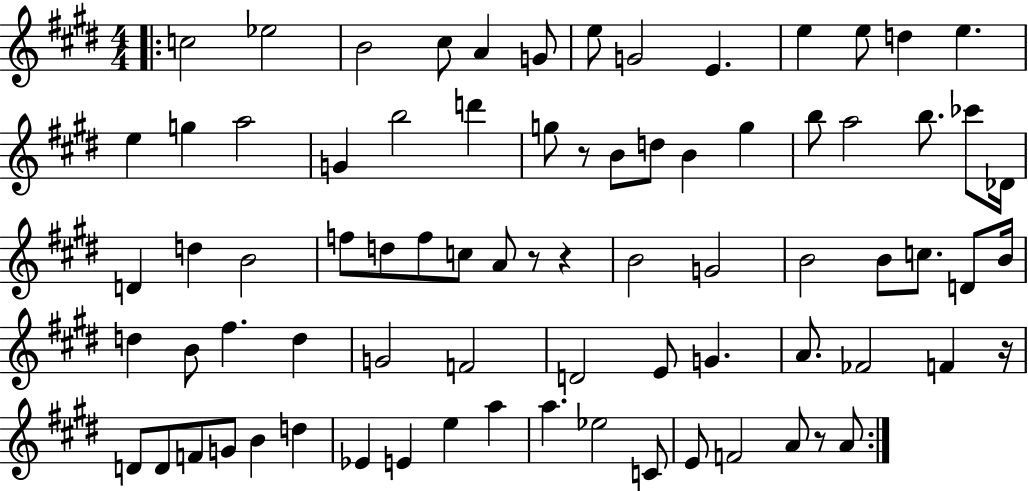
X:1
T:
M:4/4
L:1/8
K:E
|: =c4 _e4 | B4 c A2 =G | e =G4 E3 | e2 e =d2 e3 |
e2 =g2 a4 | =G2 b4 =d'2 | =g z B =d B2 =g2 | b a4 b3/2 _c' _D/2 |
=D2 =d2 B4 | =f =d =f =c A z z2 | B4 =G4 | B4 B =c3/2 =D B/2 |
=d2 B f3 =d2 | =G4 =F4 | =D4 E =G3 | A3/2 _F4 =F2 z/2 |
=D =D =F =G B2 =d2 | _E2 =E2 =e2 a2 | a3 _e4 =C | E =F4 A z A :|